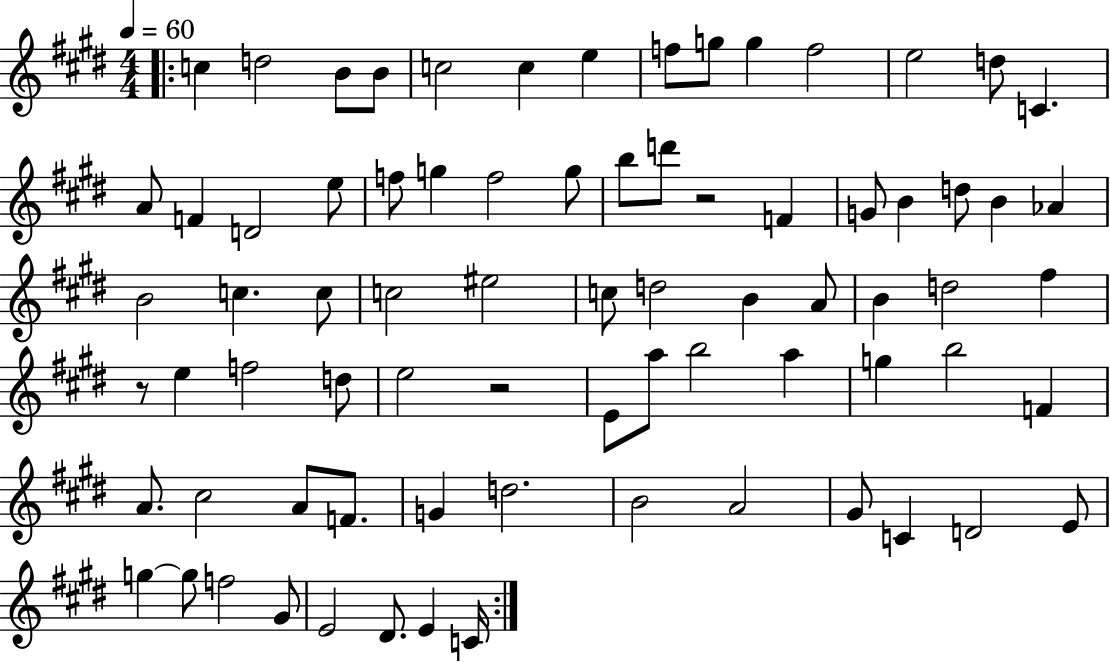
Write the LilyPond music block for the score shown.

{
  \clef treble
  \numericTimeSignature
  \time 4/4
  \key e \major
  \tempo 4 = 60
  \repeat volta 2 { \bar ".|:" c''4 d''2 b'8 b'8 | c''2 c''4 e''4 | f''8 g''8 g''4 f''2 | e''2 d''8 c'4. | \break a'8 f'4 d'2 e''8 | f''8 g''4 f''2 g''8 | b''8 d'''8 r2 f'4 | g'8 b'4 d''8 b'4 aes'4 | \break b'2 c''4. c''8 | c''2 eis''2 | c''8 d''2 b'4 a'8 | b'4 d''2 fis''4 | \break r8 e''4 f''2 d''8 | e''2 r2 | e'8 a''8 b''2 a''4 | g''4 b''2 f'4 | \break a'8. cis''2 a'8 f'8. | g'4 d''2. | b'2 a'2 | gis'8 c'4 d'2 e'8 | \break g''4~ g''8 f''2 gis'8 | e'2 dis'8. e'4 c'16 | }
}